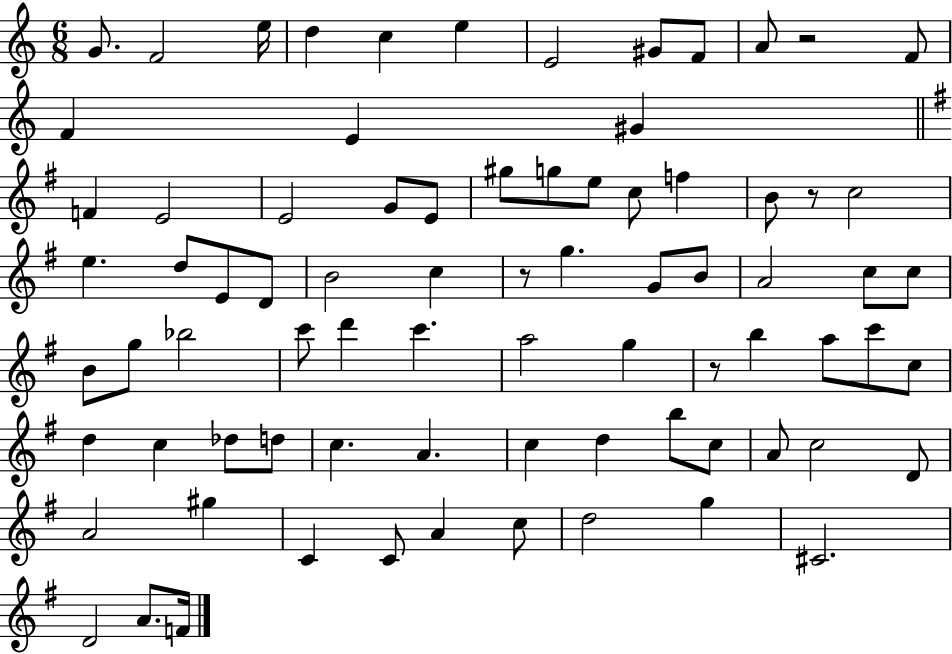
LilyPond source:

{
  \clef treble
  \numericTimeSignature
  \time 6/8
  \key c \major
  g'8. f'2 e''16 | d''4 c''4 e''4 | e'2 gis'8 f'8 | a'8 r2 f'8 | \break f'4 e'4 gis'4 | \bar "||" \break \key e \minor f'4 e'2 | e'2 g'8 e'8 | gis''8 g''8 e''8 c''8 f''4 | b'8 r8 c''2 | \break e''4. d''8 e'8 d'8 | b'2 c''4 | r8 g''4. g'8 b'8 | a'2 c''8 c''8 | \break b'8 g''8 bes''2 | c'''8 d'''4 c'''4. | a''2 g''4 | r8 b''4 a''8 c'''8 c''8 | \break d''4 c''4 des''8 d''8 | c''4. a'4. | c''4 d''4 b''8 c''8 | a'8 c''2 d'8 | \break a'2 gis''4 | c'4 c'8 a'4 c''8 | d''2 g''4 | cis'2. | \break d'2 a'8. f'16 | \bar "|."
}